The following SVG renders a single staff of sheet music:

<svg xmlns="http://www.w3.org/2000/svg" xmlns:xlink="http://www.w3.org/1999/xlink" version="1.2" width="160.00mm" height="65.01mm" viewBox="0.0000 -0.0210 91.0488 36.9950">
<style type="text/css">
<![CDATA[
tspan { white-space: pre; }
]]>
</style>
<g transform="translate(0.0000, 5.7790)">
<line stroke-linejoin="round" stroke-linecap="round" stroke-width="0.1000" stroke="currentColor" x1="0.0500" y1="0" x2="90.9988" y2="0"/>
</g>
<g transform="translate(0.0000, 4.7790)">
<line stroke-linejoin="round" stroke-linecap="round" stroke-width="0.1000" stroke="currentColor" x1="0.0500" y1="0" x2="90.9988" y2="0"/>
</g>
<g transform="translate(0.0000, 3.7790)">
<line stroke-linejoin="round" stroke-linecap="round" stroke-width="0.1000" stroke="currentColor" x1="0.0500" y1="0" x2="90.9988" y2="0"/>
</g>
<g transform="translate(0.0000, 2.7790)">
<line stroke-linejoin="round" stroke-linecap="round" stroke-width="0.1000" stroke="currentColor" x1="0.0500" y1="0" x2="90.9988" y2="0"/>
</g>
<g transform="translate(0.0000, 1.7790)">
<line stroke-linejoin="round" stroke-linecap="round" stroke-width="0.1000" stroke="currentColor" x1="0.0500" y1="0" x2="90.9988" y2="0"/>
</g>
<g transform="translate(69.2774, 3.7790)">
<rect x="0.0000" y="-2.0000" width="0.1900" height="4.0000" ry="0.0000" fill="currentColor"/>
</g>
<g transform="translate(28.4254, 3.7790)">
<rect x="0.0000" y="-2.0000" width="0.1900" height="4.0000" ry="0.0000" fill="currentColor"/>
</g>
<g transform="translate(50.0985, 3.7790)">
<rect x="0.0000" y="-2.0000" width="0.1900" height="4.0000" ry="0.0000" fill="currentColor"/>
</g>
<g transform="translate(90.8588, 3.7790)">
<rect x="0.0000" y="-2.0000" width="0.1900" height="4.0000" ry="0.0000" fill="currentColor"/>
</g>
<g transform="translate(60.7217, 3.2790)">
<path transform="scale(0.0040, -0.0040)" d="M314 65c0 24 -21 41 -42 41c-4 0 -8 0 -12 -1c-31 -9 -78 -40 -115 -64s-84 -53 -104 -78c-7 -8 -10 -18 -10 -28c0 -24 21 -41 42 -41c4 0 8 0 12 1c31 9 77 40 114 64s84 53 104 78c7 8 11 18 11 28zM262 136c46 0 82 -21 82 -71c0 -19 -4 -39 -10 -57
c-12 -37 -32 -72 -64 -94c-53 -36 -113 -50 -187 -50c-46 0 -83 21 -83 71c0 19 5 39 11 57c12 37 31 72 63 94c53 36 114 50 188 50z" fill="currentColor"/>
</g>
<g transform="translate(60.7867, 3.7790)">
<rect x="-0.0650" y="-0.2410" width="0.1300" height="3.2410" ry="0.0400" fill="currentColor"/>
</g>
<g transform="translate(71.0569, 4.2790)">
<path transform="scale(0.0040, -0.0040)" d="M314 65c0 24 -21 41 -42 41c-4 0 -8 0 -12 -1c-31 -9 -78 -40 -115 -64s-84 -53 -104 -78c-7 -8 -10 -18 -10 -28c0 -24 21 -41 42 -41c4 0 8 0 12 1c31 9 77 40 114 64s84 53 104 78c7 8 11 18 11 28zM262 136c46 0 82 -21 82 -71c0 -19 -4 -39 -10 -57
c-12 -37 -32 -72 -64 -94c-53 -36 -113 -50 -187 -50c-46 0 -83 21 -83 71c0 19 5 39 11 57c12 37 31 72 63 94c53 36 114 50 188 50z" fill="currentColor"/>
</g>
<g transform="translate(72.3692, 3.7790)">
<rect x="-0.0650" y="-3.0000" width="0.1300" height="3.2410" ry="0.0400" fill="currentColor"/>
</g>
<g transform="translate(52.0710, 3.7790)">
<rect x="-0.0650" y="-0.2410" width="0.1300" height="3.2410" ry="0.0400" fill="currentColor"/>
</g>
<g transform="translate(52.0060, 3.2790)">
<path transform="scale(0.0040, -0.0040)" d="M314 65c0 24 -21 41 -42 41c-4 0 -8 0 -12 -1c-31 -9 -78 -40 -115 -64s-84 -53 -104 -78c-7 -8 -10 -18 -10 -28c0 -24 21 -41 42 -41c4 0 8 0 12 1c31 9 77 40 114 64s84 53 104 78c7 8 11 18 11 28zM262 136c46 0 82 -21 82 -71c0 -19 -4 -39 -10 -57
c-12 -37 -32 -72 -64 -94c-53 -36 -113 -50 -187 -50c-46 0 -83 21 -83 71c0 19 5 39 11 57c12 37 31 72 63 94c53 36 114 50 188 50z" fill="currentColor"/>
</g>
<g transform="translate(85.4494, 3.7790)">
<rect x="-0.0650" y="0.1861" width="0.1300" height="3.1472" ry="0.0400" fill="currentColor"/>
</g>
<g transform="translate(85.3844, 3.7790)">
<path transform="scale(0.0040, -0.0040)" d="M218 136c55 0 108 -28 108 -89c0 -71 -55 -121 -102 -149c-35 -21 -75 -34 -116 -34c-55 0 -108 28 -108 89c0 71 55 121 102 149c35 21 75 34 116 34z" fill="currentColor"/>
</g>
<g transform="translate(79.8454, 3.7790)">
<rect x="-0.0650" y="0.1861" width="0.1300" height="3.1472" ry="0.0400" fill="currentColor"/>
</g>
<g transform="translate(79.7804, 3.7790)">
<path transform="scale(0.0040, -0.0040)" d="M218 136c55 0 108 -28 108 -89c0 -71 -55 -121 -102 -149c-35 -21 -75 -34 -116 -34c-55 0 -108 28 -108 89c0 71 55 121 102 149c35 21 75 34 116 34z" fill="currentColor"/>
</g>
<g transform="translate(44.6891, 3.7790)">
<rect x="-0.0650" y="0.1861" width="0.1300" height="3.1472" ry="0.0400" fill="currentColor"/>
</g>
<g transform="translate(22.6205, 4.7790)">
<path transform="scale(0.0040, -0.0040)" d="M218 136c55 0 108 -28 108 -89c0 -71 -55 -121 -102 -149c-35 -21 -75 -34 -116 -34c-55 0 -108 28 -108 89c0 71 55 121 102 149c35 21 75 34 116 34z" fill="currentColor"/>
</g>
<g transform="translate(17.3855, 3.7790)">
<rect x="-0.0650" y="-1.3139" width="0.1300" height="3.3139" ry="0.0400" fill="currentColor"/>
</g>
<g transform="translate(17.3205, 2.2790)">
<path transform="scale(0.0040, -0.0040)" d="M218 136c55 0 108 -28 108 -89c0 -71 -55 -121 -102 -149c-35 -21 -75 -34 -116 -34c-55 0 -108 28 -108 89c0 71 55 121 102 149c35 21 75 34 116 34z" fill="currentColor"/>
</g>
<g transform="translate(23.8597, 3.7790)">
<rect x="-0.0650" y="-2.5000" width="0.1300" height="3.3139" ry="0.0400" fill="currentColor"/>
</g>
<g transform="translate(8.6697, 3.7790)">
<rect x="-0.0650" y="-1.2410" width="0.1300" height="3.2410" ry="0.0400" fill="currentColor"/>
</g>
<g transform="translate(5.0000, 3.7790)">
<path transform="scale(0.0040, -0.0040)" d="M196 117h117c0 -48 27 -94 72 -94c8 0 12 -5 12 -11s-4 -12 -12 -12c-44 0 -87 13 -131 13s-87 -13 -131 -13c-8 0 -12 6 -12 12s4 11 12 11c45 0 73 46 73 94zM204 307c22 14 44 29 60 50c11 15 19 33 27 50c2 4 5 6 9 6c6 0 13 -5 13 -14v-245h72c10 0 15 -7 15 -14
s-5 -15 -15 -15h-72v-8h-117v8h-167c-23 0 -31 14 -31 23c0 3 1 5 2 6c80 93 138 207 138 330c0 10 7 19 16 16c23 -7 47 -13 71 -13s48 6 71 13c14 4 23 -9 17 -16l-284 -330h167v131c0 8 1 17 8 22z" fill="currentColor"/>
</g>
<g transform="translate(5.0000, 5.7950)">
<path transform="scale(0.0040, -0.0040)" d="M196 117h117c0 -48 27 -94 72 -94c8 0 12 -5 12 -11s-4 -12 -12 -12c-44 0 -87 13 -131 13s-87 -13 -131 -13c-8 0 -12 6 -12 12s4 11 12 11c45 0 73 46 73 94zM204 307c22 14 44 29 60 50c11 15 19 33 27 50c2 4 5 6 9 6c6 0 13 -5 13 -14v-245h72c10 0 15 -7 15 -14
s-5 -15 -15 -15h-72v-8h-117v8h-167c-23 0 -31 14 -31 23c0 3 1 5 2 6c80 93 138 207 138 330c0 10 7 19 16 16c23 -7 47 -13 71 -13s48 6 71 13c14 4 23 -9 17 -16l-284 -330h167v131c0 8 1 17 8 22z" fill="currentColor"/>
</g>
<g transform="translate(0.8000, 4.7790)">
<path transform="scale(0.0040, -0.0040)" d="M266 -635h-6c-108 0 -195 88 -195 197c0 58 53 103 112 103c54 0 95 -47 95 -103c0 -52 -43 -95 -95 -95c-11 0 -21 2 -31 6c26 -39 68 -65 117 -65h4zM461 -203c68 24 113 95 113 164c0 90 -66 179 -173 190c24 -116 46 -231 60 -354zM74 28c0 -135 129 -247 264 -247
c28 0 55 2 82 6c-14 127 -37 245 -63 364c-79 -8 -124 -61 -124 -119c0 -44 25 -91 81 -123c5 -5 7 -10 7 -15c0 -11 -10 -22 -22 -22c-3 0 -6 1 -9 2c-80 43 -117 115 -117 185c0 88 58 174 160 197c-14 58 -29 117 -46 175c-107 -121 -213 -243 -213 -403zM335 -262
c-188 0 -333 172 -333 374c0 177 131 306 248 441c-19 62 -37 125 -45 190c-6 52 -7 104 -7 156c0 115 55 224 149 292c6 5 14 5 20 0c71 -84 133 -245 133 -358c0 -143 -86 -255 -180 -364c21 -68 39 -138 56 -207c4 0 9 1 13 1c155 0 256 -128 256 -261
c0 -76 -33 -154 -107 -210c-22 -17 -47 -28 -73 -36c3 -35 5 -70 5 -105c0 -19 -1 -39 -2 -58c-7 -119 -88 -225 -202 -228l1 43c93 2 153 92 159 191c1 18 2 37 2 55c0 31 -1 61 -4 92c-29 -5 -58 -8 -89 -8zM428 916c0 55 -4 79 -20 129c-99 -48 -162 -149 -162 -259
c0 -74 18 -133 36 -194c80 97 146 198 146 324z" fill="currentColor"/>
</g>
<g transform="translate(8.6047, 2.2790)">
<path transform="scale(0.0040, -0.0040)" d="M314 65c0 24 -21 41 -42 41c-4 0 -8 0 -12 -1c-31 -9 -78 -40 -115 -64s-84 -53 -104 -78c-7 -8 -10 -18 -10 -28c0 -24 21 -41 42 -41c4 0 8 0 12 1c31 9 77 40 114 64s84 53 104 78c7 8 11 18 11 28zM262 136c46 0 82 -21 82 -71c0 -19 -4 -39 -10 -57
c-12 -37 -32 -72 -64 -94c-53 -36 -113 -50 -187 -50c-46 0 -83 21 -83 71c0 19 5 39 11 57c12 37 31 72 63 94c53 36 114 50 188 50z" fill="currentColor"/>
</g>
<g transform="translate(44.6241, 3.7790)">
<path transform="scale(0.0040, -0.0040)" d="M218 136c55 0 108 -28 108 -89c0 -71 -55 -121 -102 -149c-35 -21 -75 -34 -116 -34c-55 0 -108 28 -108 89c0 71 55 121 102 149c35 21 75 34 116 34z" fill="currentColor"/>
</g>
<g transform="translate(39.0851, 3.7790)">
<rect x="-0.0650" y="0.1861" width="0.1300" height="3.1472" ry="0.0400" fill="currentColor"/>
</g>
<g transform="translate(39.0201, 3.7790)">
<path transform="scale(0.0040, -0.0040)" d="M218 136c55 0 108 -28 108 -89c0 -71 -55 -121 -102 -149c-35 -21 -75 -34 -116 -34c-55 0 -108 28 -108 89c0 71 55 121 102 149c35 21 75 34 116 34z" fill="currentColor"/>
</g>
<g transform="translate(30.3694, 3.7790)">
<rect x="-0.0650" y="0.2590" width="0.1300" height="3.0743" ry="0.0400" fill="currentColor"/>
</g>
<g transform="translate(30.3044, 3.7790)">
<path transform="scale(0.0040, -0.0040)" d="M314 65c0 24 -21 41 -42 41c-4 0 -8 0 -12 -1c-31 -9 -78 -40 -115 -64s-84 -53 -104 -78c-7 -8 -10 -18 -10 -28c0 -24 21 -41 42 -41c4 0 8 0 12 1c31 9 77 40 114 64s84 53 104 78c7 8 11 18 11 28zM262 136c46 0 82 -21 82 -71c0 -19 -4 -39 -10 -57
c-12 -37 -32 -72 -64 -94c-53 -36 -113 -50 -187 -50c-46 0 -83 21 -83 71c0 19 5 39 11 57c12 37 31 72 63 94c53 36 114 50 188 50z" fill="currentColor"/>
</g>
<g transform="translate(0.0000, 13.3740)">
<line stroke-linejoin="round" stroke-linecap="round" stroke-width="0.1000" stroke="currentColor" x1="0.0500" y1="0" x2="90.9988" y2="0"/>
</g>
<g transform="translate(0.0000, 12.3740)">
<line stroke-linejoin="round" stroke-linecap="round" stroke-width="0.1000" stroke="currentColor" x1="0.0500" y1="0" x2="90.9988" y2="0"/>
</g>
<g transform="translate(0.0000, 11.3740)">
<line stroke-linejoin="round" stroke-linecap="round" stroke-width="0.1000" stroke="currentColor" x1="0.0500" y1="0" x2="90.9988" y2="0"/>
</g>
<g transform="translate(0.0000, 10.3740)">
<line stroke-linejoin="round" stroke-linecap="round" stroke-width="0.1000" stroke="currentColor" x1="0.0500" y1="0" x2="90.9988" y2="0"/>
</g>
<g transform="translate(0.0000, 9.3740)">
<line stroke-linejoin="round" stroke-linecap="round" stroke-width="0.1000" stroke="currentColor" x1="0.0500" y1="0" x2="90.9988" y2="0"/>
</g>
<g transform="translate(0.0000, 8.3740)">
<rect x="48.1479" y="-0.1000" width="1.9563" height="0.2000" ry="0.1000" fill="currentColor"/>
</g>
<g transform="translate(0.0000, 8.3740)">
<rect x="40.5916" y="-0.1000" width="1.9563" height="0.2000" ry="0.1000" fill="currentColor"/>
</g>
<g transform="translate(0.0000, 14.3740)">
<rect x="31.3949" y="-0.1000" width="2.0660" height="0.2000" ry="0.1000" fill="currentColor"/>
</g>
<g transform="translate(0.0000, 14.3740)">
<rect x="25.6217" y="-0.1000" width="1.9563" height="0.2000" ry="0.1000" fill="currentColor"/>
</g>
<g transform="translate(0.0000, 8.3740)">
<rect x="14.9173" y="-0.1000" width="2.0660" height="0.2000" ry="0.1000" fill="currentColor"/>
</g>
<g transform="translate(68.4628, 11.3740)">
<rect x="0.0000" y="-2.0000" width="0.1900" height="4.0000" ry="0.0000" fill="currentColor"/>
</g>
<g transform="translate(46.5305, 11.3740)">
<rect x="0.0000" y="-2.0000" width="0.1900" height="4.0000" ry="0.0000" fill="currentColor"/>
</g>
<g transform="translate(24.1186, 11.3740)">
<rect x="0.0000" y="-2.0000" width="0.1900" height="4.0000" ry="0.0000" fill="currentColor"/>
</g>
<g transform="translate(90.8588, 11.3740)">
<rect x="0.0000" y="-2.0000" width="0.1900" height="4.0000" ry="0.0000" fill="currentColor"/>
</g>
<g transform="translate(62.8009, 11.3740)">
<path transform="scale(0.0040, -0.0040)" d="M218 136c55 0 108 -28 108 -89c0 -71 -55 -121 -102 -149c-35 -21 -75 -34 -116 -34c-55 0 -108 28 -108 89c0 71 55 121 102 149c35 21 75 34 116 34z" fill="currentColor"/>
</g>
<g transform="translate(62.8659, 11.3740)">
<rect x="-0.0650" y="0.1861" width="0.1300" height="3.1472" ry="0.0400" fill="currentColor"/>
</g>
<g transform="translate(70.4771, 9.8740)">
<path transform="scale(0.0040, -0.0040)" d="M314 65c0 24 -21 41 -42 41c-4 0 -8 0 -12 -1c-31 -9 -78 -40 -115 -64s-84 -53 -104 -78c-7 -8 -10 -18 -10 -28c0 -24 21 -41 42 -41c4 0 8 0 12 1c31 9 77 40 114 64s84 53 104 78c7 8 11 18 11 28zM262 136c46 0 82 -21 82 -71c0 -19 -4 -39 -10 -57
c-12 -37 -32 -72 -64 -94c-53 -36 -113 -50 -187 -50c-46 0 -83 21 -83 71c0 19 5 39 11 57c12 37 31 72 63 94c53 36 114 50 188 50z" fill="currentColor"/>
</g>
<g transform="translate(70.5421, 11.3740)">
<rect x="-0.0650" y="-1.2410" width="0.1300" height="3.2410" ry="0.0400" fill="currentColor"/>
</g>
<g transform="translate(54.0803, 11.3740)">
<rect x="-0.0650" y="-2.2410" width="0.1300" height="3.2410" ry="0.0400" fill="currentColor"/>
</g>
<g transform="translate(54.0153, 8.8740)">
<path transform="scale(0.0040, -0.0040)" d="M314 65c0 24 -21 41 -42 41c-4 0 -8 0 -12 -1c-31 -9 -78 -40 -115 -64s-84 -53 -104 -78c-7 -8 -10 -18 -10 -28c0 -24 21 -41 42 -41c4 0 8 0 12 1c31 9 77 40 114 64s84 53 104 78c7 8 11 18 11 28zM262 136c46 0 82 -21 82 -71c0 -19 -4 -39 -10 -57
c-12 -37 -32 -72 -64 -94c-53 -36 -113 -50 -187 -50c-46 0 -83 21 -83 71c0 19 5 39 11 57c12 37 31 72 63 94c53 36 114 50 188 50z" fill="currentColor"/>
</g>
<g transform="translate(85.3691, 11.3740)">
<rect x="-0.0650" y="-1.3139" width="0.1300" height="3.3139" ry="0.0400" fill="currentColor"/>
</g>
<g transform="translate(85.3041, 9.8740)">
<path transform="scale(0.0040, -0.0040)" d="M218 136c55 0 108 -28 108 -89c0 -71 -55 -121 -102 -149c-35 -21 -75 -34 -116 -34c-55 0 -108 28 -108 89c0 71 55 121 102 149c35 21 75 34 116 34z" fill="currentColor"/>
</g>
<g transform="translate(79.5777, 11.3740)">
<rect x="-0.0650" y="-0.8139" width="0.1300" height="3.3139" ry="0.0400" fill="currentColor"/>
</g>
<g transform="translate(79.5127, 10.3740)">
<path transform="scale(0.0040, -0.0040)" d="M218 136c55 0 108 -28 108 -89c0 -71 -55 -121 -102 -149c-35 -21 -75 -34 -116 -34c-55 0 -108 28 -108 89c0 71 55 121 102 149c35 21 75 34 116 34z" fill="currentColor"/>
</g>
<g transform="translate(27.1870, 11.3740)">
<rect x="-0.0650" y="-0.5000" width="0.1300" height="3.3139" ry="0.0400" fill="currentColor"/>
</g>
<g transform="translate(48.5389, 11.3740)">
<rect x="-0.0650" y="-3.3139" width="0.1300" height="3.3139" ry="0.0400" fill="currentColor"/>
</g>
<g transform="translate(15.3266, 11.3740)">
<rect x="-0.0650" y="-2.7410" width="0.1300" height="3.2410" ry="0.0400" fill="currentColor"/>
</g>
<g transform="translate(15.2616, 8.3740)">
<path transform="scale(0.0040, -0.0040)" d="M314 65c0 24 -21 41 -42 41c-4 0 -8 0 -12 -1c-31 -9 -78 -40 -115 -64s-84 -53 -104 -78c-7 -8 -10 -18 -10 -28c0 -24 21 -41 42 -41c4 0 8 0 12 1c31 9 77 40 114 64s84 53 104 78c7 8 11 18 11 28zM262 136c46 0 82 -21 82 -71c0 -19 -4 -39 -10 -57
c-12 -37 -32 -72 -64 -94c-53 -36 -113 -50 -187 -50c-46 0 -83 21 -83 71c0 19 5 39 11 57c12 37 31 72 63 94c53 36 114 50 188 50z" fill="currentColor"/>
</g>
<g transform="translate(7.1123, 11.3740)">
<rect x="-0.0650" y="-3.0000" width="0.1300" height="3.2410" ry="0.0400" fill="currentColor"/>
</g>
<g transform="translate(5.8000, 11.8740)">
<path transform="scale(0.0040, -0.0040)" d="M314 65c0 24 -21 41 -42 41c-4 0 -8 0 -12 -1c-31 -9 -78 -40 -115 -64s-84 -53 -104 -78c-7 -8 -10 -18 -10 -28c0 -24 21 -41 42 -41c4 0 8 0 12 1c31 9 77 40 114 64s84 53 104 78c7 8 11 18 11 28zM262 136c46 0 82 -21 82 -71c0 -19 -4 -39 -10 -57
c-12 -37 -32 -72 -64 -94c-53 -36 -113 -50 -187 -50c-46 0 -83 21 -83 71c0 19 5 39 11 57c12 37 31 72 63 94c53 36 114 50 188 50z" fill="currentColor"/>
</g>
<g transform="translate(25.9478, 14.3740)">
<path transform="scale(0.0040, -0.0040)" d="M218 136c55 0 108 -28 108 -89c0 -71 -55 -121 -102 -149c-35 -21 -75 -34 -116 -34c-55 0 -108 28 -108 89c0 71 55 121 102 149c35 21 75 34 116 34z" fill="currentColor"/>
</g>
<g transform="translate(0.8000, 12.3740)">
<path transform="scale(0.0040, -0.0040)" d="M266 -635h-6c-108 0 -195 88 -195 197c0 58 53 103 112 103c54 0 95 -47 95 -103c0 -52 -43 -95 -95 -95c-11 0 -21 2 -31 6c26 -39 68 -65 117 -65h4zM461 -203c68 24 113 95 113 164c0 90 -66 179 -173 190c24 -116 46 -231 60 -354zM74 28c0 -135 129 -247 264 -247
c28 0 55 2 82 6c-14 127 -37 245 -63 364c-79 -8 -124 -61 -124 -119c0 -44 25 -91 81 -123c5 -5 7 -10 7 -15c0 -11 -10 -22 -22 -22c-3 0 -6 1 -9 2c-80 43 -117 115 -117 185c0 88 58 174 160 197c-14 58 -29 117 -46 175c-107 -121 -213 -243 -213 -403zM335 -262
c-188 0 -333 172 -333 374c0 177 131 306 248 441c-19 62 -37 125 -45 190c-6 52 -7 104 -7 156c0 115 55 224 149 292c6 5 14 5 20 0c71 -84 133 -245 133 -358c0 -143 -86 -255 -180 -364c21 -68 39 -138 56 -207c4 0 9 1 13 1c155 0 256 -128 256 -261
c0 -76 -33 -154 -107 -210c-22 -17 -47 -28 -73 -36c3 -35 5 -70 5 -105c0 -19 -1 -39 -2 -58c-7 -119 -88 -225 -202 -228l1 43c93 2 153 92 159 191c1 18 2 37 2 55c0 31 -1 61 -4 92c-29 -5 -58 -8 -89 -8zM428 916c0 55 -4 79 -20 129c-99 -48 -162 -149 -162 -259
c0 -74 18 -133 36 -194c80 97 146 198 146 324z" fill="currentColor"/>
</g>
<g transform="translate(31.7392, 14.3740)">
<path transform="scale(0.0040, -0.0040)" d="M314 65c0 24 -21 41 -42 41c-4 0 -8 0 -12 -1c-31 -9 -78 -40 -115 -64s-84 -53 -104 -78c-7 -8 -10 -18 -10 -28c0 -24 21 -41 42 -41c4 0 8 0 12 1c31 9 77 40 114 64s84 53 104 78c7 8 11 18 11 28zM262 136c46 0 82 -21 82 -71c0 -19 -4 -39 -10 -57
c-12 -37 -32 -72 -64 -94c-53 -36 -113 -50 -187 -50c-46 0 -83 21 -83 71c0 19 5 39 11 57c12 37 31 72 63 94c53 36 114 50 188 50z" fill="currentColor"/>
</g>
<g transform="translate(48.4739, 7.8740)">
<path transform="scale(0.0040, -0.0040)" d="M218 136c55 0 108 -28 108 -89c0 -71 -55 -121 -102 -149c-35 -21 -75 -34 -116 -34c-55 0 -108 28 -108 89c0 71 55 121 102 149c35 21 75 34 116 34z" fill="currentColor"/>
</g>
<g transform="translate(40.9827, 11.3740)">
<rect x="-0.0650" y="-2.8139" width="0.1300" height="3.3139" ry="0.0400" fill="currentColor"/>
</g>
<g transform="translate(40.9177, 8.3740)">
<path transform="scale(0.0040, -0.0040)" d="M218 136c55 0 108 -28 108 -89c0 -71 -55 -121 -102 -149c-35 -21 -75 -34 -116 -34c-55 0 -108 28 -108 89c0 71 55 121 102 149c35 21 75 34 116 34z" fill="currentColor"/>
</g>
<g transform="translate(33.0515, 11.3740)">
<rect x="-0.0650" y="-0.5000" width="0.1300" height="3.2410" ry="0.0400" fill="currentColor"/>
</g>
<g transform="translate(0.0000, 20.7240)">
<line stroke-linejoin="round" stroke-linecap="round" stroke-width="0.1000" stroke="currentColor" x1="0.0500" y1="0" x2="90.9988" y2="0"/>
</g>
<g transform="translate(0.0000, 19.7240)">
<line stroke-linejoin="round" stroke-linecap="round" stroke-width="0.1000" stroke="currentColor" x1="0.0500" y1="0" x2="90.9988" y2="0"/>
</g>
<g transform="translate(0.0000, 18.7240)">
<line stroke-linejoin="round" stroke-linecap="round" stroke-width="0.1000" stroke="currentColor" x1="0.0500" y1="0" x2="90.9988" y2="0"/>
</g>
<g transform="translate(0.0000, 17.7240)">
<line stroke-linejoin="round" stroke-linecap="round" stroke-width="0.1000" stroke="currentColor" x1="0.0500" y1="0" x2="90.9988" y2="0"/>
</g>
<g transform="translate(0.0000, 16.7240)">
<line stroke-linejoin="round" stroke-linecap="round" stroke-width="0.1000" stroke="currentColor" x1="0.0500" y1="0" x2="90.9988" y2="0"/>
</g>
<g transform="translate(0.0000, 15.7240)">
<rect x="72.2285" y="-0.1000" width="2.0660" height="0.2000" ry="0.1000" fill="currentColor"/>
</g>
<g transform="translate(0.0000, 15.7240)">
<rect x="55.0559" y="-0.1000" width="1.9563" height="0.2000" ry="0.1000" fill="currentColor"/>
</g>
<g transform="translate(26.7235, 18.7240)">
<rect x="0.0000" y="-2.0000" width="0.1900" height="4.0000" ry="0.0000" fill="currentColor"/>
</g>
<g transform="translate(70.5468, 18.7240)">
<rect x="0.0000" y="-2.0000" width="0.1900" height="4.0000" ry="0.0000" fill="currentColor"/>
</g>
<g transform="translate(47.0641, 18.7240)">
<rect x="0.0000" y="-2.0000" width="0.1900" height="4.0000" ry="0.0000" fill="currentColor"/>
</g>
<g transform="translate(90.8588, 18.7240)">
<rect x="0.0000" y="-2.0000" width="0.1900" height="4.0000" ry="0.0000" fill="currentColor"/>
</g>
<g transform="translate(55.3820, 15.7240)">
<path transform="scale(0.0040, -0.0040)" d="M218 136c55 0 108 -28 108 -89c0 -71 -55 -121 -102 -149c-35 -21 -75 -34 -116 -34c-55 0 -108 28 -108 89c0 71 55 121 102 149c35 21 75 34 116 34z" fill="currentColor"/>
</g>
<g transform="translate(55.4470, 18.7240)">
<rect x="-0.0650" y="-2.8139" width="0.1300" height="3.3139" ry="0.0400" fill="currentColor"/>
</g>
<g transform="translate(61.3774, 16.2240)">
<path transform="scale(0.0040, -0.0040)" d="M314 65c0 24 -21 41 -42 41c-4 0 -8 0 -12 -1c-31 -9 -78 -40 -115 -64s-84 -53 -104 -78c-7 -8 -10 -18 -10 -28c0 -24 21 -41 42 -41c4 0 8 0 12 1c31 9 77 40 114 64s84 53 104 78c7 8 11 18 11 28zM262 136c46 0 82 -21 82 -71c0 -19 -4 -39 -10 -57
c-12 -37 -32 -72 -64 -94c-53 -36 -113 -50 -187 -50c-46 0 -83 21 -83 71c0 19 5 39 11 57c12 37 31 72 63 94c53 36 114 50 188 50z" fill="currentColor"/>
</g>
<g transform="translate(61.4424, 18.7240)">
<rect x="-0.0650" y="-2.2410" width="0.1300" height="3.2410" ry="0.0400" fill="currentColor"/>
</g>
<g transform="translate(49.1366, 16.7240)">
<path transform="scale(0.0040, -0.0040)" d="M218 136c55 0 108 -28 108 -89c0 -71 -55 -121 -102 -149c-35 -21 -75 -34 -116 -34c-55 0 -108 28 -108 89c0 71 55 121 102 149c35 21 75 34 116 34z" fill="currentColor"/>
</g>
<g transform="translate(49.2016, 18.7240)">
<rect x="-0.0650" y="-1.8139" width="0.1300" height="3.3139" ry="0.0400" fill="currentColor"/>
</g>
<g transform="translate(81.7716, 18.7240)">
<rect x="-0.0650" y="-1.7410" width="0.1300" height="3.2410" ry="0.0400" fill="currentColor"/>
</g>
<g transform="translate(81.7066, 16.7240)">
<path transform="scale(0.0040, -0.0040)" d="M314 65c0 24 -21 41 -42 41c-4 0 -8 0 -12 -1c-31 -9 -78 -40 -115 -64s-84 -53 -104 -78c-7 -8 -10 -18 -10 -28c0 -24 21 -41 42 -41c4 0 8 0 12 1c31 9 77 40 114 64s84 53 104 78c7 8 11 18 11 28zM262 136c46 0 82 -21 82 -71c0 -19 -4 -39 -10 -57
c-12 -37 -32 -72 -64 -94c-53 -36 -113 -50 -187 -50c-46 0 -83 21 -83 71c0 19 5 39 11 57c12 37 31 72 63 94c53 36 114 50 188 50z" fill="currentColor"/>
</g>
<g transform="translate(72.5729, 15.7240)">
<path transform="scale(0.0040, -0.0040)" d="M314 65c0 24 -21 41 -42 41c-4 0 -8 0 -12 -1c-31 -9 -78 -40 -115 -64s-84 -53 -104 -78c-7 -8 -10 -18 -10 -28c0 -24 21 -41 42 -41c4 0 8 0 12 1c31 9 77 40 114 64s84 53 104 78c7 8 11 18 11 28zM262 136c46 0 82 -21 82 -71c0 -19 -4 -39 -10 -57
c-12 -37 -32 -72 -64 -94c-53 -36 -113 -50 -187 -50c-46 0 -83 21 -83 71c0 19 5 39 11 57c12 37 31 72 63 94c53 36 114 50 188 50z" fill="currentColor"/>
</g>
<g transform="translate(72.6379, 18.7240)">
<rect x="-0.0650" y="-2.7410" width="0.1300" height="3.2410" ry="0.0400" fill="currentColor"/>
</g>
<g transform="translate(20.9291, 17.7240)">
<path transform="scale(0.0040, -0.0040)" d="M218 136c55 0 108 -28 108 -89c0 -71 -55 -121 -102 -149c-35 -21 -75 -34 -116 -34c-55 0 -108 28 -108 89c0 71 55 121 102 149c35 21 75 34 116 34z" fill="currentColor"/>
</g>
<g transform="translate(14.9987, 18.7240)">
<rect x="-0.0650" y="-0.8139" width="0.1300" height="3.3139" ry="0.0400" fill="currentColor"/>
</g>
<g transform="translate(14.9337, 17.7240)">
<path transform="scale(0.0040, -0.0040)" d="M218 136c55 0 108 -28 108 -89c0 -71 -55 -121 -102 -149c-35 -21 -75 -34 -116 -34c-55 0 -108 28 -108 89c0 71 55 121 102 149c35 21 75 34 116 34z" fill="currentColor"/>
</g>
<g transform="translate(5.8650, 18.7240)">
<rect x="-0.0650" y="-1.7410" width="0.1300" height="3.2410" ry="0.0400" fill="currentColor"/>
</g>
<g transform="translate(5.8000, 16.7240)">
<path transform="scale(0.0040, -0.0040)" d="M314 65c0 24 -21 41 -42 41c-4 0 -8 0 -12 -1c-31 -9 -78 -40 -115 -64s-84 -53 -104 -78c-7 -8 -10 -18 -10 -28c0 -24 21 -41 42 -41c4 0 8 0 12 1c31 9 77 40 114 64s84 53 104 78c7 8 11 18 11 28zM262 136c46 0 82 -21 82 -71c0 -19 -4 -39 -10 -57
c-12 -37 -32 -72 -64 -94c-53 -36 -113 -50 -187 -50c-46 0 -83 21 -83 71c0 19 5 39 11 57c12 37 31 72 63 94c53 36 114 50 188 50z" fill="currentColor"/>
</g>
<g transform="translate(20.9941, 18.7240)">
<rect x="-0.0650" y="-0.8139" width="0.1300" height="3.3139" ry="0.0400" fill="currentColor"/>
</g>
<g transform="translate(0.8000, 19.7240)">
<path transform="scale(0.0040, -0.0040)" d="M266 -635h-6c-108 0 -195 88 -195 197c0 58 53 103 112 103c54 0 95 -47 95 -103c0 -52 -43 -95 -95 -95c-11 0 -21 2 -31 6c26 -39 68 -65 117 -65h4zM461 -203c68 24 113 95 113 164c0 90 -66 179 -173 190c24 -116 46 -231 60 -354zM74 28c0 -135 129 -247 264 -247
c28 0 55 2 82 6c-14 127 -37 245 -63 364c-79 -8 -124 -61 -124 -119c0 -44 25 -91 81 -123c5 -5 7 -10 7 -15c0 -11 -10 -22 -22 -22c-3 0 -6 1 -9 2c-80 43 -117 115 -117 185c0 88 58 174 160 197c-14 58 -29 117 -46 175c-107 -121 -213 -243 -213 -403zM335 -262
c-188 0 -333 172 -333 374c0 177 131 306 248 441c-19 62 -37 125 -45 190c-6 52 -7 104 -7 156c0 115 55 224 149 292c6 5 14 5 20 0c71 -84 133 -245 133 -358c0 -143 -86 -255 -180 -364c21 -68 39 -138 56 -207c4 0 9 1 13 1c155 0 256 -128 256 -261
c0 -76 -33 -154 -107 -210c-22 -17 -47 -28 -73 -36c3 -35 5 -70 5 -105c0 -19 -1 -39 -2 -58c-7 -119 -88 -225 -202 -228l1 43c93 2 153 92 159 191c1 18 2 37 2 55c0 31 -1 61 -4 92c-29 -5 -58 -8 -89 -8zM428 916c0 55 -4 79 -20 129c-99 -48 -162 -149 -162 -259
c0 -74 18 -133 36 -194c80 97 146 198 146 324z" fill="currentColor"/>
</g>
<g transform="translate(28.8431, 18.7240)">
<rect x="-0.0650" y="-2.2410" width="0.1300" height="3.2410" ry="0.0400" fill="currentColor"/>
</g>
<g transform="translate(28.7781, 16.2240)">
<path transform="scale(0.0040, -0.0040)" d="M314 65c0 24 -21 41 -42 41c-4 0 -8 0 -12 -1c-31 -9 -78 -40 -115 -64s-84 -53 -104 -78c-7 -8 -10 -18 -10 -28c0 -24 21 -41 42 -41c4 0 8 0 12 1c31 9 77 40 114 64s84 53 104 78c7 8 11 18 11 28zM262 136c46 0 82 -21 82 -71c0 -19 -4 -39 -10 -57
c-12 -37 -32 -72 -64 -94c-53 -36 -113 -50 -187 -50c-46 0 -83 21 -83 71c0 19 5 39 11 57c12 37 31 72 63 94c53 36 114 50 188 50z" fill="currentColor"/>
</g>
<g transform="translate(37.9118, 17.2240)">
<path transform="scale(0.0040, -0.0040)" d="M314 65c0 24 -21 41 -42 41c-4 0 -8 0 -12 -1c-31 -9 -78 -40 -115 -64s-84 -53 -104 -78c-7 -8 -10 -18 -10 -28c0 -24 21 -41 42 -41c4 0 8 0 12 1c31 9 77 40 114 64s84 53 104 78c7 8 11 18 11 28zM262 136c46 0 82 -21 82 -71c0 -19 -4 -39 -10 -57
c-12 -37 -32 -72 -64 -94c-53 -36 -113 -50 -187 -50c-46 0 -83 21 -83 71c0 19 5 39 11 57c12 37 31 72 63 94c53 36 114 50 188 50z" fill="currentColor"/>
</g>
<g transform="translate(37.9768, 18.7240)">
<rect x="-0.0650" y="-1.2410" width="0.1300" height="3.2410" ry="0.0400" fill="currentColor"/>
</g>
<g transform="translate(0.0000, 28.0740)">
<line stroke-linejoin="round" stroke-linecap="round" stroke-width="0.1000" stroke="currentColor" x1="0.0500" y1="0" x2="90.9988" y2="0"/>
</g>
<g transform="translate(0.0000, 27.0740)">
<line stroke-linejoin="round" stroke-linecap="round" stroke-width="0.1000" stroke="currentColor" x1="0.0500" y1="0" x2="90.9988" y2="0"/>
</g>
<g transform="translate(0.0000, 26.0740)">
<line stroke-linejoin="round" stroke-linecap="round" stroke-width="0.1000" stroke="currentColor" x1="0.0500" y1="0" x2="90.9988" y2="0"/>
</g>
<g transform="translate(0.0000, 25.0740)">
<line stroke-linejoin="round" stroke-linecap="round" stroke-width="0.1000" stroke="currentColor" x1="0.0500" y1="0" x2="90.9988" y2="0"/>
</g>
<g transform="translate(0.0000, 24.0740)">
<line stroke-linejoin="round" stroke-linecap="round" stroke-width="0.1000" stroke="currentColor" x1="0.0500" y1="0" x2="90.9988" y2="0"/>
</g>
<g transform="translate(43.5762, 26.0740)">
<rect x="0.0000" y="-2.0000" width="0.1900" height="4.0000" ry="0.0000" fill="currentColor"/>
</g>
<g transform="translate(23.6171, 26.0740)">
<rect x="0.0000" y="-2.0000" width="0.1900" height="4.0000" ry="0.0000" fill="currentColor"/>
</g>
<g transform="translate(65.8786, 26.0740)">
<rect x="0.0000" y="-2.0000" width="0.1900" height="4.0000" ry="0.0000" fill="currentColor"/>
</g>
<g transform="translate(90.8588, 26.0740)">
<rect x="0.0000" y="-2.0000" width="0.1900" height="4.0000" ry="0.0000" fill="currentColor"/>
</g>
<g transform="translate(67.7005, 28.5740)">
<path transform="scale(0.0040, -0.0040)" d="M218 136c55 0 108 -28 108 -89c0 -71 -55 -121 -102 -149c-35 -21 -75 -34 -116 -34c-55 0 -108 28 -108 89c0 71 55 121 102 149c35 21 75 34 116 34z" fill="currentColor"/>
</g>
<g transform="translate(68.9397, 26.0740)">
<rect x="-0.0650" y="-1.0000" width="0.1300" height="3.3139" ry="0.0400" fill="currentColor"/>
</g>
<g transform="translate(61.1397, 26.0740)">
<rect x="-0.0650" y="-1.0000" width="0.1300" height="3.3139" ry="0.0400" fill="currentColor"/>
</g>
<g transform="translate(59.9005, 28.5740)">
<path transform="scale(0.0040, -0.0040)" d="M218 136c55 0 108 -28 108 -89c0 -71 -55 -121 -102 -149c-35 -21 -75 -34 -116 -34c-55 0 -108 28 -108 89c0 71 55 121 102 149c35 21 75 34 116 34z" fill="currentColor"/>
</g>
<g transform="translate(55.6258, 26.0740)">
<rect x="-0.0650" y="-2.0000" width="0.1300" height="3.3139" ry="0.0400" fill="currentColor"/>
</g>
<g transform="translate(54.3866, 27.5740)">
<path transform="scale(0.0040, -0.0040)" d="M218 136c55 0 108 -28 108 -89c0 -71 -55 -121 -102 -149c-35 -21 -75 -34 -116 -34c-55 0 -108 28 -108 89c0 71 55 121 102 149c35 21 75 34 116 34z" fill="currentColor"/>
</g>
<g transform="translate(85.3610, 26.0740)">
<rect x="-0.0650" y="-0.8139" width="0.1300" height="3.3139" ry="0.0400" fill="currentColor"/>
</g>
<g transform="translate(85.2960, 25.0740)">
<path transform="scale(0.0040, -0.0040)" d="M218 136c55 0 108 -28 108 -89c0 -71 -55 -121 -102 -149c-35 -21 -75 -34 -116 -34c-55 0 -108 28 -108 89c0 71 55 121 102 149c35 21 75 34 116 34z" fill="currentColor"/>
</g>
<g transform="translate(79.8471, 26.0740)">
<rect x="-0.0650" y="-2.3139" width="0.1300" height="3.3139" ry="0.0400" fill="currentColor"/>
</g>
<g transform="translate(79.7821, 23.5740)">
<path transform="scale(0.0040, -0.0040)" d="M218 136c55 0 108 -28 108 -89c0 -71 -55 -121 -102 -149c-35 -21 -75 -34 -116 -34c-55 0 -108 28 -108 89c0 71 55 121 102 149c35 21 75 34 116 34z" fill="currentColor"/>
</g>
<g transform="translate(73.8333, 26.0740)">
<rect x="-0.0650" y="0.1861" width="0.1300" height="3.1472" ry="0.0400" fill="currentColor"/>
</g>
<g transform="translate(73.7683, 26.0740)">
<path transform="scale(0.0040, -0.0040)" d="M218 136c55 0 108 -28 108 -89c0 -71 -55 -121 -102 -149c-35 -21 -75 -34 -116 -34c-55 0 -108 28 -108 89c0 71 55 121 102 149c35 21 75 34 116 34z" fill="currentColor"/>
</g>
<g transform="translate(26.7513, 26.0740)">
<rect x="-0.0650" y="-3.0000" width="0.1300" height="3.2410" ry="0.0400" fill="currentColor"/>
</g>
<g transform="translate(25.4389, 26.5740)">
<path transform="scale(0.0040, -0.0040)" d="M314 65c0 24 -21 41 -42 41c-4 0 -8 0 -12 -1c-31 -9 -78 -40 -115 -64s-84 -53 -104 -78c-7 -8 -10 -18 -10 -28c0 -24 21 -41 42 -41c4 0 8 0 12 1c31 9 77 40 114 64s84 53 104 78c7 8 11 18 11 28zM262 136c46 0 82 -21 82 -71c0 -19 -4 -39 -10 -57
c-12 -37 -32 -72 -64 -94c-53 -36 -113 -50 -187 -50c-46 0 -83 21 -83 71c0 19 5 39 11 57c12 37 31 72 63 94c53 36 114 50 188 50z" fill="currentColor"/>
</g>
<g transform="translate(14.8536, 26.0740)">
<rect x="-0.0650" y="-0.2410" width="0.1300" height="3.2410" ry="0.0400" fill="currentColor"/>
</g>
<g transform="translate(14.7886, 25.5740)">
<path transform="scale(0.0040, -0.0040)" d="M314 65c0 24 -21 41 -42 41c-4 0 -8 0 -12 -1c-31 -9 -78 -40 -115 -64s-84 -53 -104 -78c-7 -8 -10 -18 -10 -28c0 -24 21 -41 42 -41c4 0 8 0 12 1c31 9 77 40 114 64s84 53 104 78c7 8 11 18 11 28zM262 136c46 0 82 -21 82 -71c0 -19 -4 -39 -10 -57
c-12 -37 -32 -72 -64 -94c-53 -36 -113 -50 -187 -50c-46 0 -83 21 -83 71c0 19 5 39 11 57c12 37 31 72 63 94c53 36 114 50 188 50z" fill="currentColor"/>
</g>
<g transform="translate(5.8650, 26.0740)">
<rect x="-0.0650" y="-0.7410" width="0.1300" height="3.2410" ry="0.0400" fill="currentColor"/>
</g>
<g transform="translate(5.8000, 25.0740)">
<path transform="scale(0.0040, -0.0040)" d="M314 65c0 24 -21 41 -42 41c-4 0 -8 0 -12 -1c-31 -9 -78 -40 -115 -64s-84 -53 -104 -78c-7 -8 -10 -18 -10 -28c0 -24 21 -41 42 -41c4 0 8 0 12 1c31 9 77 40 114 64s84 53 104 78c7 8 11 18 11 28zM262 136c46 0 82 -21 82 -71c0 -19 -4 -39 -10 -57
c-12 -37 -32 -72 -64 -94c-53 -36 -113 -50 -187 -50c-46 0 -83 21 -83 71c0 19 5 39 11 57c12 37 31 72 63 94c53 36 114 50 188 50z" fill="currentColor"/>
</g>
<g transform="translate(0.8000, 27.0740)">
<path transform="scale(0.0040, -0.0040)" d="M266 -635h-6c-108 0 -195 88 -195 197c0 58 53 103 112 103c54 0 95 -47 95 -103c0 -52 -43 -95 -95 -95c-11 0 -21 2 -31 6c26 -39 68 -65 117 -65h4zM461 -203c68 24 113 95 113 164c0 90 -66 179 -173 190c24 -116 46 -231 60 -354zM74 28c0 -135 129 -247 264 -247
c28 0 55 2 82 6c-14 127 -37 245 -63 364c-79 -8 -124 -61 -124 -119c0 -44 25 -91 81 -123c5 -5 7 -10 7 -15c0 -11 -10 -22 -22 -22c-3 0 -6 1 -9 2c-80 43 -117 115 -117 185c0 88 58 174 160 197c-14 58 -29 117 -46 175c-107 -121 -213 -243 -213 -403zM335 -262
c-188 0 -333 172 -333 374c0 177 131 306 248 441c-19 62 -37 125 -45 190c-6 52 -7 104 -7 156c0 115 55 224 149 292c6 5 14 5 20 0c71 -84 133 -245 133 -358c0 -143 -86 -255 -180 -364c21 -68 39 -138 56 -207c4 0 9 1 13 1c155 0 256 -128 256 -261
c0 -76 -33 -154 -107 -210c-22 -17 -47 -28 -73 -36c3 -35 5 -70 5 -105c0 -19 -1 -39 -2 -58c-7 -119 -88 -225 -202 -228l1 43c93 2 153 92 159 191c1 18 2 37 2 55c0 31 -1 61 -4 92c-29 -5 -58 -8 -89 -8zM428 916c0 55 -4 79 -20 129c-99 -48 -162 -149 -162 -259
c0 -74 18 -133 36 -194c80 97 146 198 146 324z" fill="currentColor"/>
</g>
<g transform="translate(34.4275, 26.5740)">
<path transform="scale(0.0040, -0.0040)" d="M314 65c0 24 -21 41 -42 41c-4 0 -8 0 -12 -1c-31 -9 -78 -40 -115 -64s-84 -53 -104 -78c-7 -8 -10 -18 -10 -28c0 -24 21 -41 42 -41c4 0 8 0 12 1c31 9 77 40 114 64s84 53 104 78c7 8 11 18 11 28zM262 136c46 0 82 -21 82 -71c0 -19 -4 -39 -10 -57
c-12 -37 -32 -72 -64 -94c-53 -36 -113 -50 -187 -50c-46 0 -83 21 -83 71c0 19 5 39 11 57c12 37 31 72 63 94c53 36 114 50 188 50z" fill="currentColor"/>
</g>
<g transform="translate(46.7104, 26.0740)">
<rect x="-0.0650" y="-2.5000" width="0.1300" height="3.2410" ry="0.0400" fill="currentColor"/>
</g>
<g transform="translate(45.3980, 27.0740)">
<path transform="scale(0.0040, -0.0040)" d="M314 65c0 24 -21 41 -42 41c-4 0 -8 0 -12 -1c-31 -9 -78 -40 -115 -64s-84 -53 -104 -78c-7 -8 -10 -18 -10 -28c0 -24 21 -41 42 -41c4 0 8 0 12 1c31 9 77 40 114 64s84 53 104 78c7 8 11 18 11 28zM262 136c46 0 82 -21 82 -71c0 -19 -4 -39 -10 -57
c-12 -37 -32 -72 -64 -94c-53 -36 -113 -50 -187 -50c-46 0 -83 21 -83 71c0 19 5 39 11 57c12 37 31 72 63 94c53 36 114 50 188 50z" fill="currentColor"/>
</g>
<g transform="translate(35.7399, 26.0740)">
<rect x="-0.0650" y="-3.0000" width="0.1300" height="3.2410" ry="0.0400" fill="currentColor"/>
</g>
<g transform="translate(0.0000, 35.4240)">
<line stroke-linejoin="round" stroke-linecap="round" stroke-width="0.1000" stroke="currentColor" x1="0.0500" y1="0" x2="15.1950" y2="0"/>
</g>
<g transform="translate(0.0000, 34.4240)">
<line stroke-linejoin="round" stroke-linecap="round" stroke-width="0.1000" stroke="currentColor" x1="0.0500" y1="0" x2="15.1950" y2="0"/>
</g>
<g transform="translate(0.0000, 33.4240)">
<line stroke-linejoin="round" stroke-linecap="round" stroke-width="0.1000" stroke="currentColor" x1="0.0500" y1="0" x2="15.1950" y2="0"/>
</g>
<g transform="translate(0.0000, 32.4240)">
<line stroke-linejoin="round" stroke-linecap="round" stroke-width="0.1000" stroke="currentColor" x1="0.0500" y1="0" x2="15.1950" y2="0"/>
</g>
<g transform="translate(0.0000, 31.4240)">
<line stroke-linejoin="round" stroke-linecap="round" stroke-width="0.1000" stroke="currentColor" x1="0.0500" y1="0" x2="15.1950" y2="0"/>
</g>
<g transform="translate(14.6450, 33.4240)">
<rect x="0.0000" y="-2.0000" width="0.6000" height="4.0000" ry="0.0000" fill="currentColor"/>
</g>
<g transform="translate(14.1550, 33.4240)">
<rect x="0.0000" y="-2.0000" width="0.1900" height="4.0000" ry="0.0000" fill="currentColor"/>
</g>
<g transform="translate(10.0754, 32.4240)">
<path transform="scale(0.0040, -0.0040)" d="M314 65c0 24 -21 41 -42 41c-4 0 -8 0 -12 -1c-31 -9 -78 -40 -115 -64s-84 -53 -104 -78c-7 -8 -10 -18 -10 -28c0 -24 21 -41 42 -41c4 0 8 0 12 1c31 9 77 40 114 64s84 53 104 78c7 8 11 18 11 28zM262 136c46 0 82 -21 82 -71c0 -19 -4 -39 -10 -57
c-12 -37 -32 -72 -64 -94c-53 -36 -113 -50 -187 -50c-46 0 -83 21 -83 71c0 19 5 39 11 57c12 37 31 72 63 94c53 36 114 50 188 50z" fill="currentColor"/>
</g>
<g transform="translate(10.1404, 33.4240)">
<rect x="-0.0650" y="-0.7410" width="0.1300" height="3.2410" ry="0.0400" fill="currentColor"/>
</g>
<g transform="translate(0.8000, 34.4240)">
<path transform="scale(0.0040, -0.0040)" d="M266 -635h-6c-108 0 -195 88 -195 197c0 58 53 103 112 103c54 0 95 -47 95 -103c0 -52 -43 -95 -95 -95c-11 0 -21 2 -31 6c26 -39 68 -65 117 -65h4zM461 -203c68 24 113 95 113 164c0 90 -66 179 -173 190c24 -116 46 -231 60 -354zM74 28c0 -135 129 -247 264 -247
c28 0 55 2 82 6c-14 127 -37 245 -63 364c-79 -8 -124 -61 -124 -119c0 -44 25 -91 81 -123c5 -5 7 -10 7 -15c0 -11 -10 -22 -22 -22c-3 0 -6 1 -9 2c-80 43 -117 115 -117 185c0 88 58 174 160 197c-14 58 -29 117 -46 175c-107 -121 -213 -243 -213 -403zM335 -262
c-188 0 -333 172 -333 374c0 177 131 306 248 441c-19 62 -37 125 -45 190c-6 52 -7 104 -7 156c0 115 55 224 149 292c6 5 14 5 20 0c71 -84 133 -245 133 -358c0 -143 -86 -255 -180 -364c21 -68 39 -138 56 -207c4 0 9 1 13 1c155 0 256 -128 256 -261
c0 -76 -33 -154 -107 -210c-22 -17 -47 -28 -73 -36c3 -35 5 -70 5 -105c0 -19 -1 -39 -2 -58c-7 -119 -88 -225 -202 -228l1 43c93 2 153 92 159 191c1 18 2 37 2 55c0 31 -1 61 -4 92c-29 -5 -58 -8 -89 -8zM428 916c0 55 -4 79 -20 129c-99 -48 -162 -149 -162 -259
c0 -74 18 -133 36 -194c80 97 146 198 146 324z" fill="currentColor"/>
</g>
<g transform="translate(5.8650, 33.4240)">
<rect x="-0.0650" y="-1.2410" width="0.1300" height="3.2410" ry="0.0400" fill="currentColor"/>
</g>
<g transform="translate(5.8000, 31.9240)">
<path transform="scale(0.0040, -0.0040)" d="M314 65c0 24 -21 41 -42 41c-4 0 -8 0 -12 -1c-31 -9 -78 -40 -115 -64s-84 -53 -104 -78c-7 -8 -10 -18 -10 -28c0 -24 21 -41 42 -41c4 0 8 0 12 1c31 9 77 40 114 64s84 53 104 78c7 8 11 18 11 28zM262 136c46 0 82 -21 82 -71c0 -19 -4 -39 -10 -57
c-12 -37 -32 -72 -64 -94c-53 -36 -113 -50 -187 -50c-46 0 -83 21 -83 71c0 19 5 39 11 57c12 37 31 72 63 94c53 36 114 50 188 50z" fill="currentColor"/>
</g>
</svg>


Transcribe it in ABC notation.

X:1
T:
M:4/4
L:1/8
K:C
e4 e2 G2 | B4 B2 B2 | c4 c4 | A4 B2 B2 |
A4 a4 | C2 C4 a2 | b2 g4 B2 | e4 d2 e2 |
f4 d2 d2 | g4 e4 | f2 a2 g4 | a4 f4 |
d4 c4 | A4 A4 | G4 F2 D2 | D2 B2 g2 d2 |
e4 d4 |]